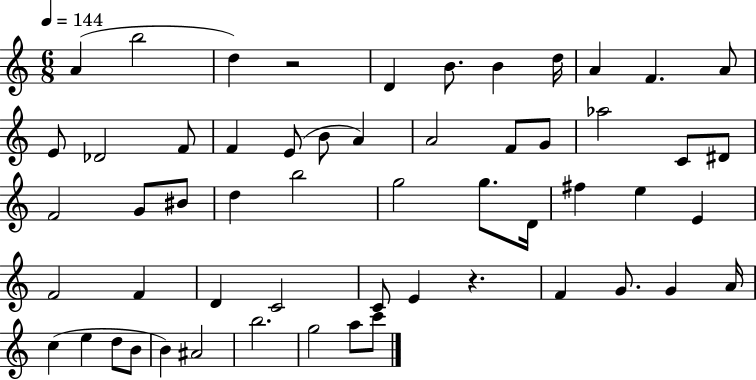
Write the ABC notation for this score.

X:1
T:
M:6/8
L:1/8
Q:1/4=144
K:C
(A2 b4 | d2) z4 | D2 B3/2 B2 d/2 | A2 F3 A |
E _D4 F | F2 (E B A2) | A4 F G | _a4 C ^D |
F4 G ^B | d2 b4 | g4 g3/2 D/2 | ^f2 e2 E2 |
F4 F2 | D2 C4 | C E2 z3 | F2 G3/2 G2 A/2 |
(c2 e2 d B | B2) ^A4 | b6 | g4 a c' |]